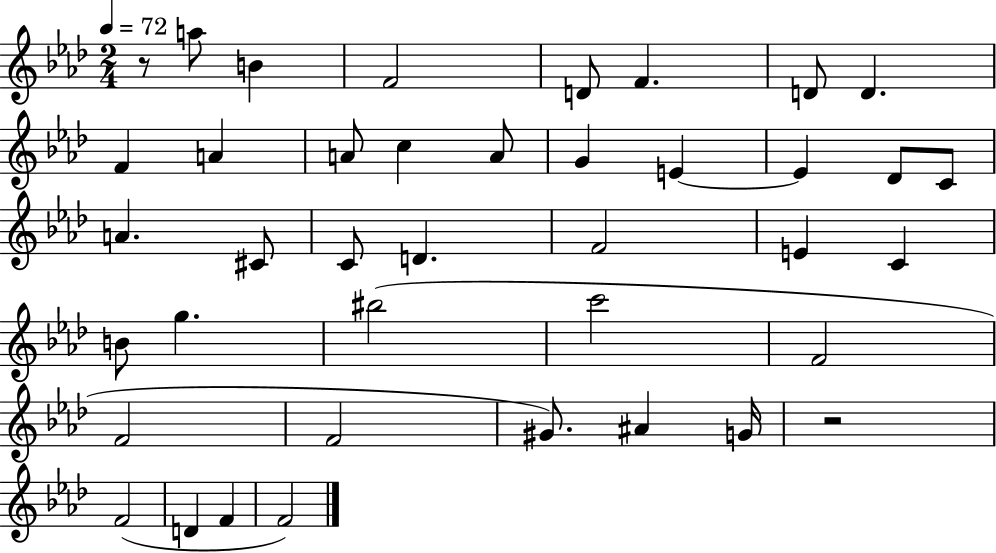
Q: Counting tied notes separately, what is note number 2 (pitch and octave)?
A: B4